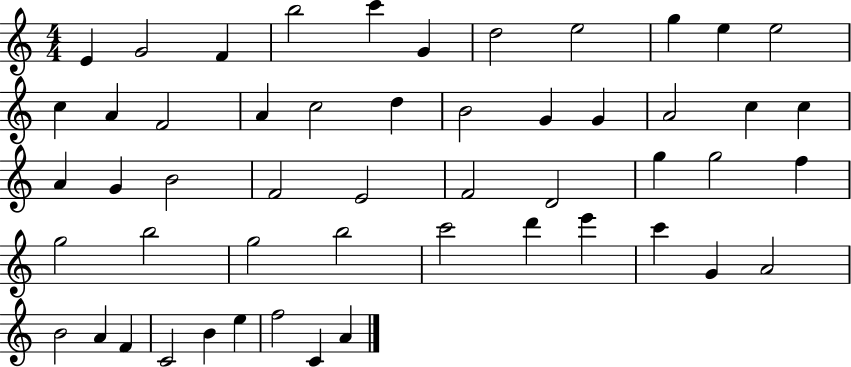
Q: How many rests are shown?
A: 0